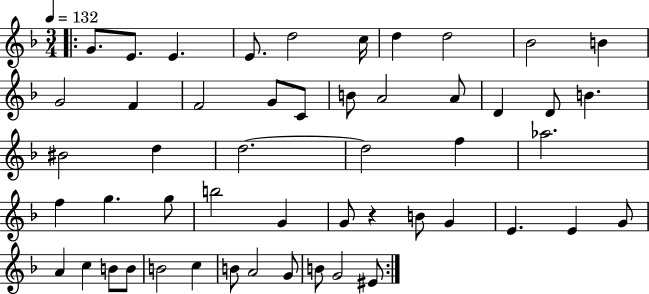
G4/e. E4/e. E4/q. E4/e. D5/h C5/s D5/q D5/h Bb4/h B4/q G4/h F4/q F4/h G4/e C4/e B4/e A4/h A4/e D4/q D4/e B4/q. B#4/h D5/q D5/h. D5/h F5/q Ab5/h. F5/q G5/q. G5/e B5/h G4/q G4/e R/q B4/e G4/q E4/q. E4/q G4/e A4/q C5/q B4/e B4/e B4/h C5/q B4/e A4/h G4/e B4/e G4/h E#4/e